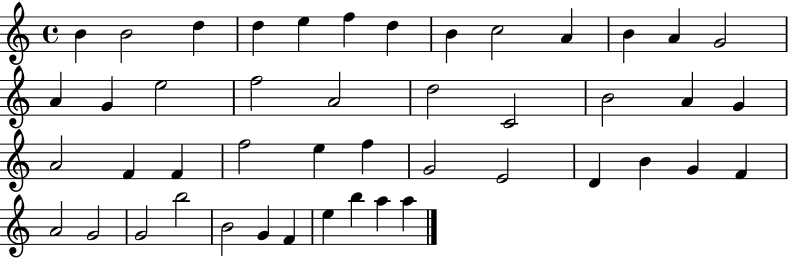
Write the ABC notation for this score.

X:1
T:
M:C
L:1/8
K:C
B2 B4 d2 | d2 e2 f2 d2 | B2 c4 A2 | B2 A2 G4 |
A2 G2 e4 | f4 A4 | d4 C4 | B4 A2 G2 |
A4 F2 F2 | f4 e2 f2 | G4 E4 | D2 B2 G2 F2 |
A4 G4 | G4 b4 | B4 G2 F2 | e2 b2 a2 a2 |]